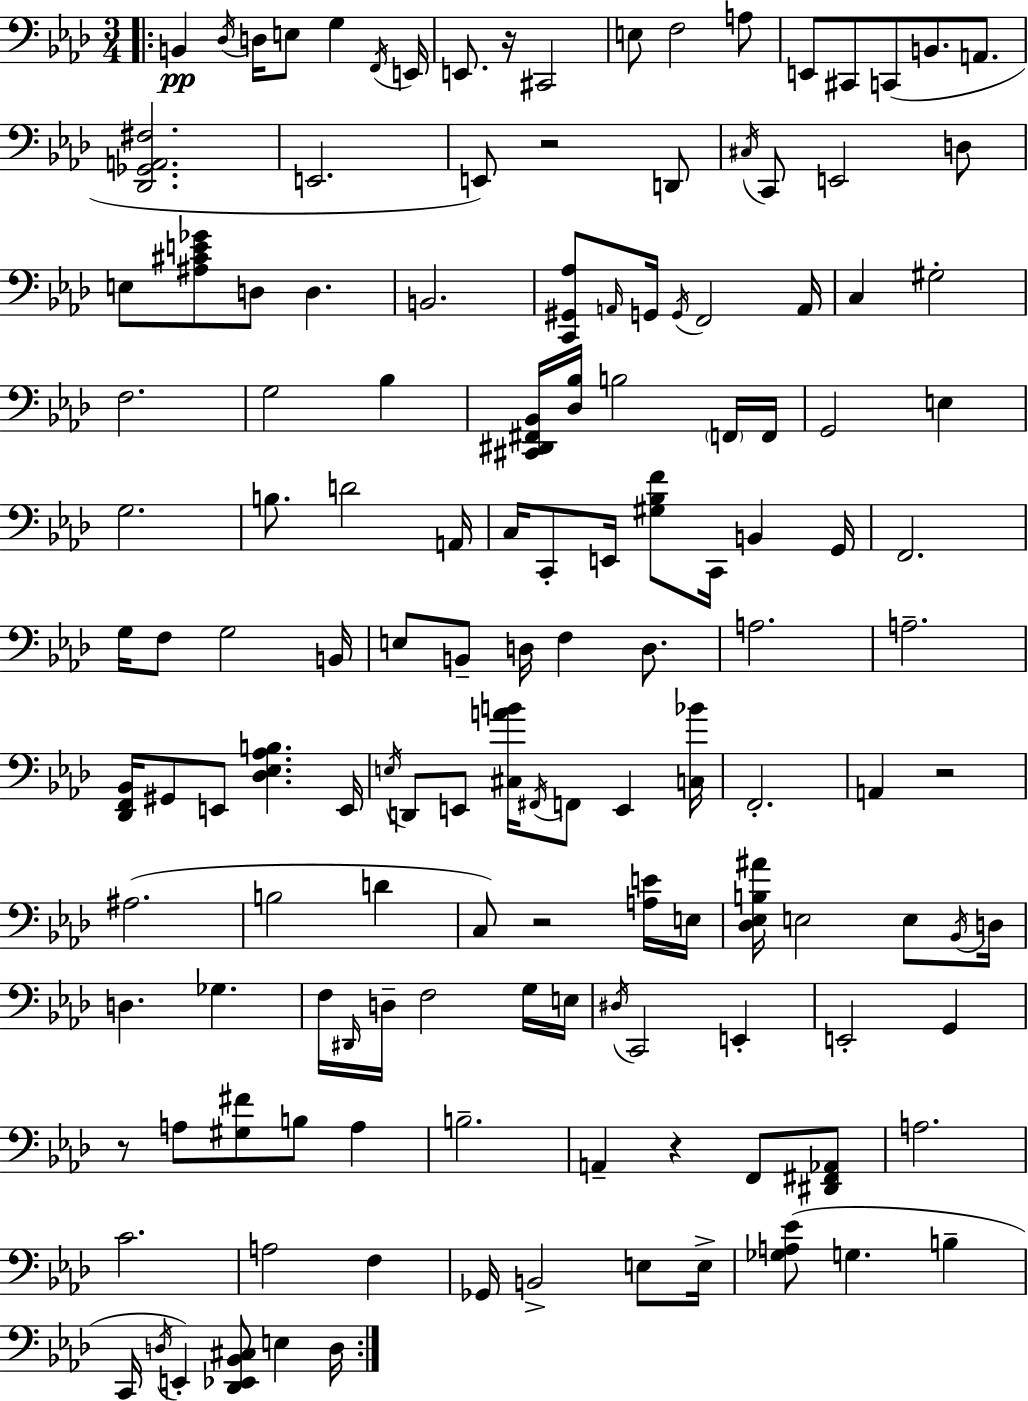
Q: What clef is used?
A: bass